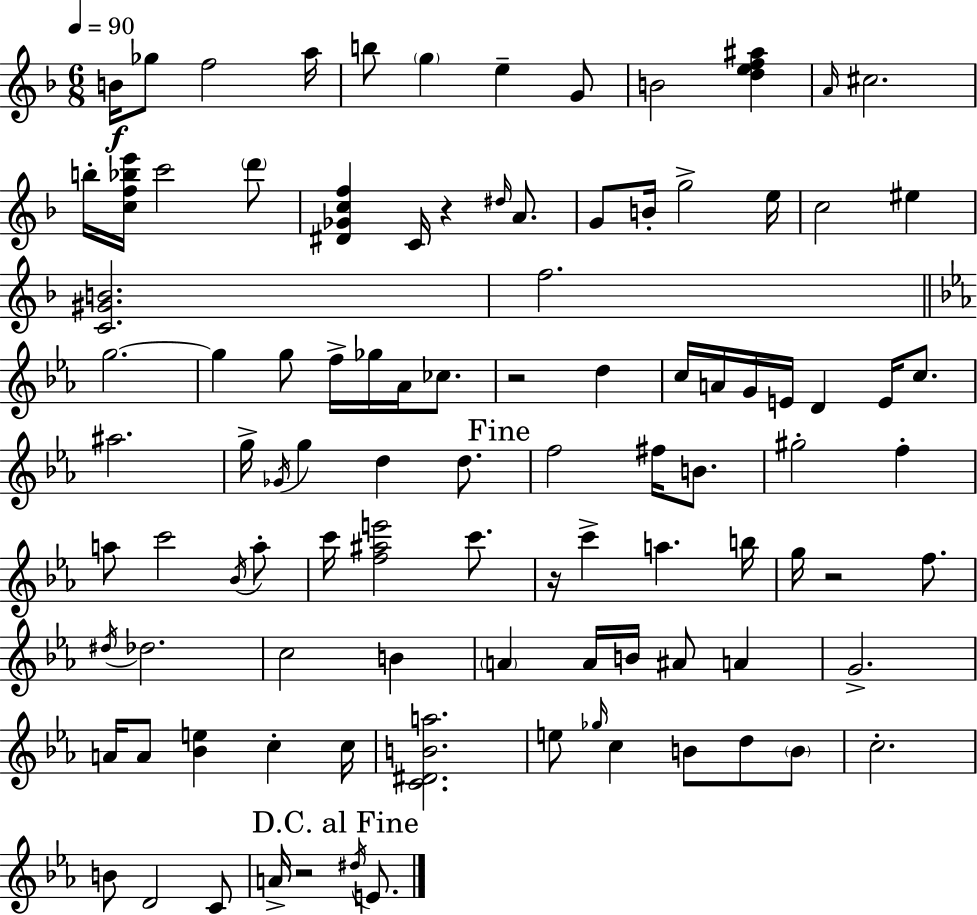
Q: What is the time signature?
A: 6/8